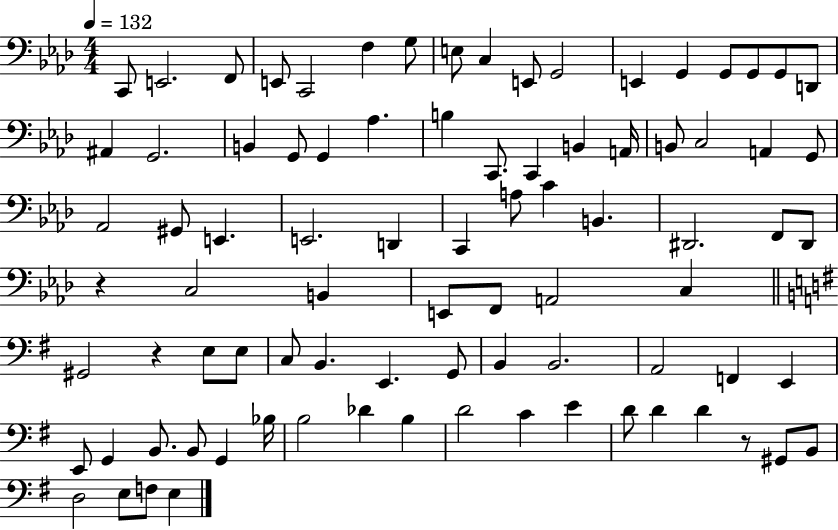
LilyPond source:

{
  \clef bass
  \numericTimeSignature
  \time 4/4
  \key aes \major
  \tempo 4 = 132
  c,8 e,2. f,8 | e,8 c,2 f4 g8 | e8 c4 e,8 g,2 | e,4 g,4 g,8 g,8 g,8 d,8 | \break ais,4 g,2. | b,4 g,8 g,4 aes4. | b4 c,8. c,4 b,4 a,16 | b,8 c2 a,4 g,8 | \break aes,2 gis,8 e,4. | e,2. d,4 | c,4 a8 c'4 b,4. | dis,2. f,8 dis,8 | \break r4 c2 b,4 | e,8 f,8 a,2 c4 | \bar "||" \break \key g \major gis,2 r4 e8 e8 | c8 b,4. e,4. g,8 | b,4 b,2. | a,2 f,4 e,4 | \break e,8 g,4 b,8. b,8 g,4 bes16 | b2 des'4 b4 | d'2 c'4 e'4 | d'8 d'4 d'4 r8 gis,8 b,8 | \break d2 e8 f8 e4 | \bar "|."
}